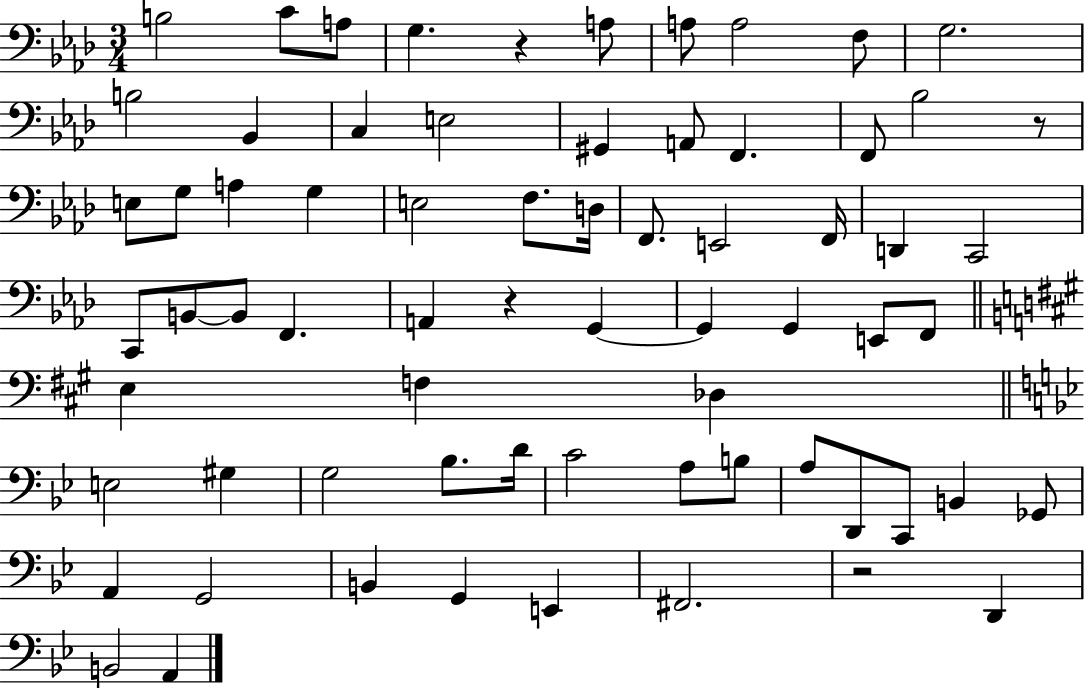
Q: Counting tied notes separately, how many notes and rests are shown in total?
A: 69